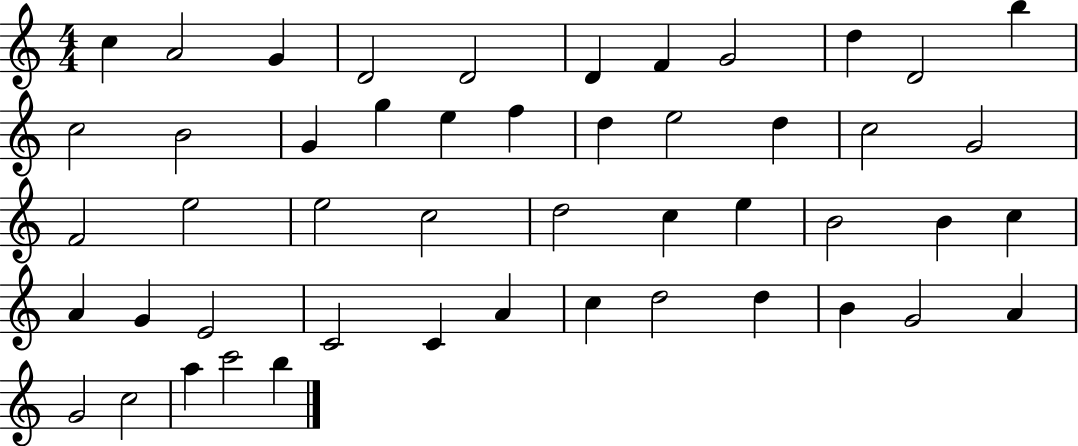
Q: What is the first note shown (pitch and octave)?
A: C5